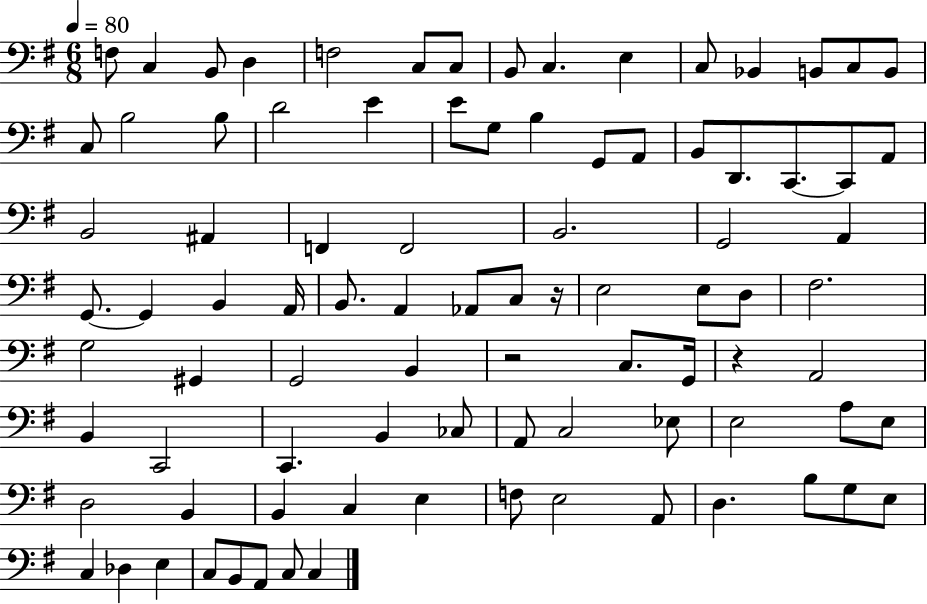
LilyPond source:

{
  \clef bass
  \numericTimeSignature
  \time 6/8
  \key g \major
  \tempo 4 = 80
  f8 c4 b,8 d4 | f2 c8 c8 | b,8 c4. e4 | c8 bes,4 b,8 c8 b,8 | \break c8 b2 b8 | d'2 e'4 | e'8 g8 b4 g,8 a,8 | b,8 d,8. c,8.~ c,8 a,8 | \break b,2 ais,4 | f,4 f,2 | b,2. | g,2 a,4 | \break g,8.~ g,4 b,4 a,16 | b,8. a,4 aes,8 c8 r16 | e2 e8 d8 | fis2. | \break g2 gis,4 | g,2 b,4 | r2 c8. g,16 | r4 a,2 | \break b,4 c,2 | c,4. b,4 ces8 | a,8 c2 ees8 | e2 a8 e8 | \break d2 b,4 | b,4 c4 e4 | f8 e2 a,8 | d4. b8 g8 e8 | \break c4 des4 e4 | c8 b,8 a,8 c8 c4 | \bar "|."
}